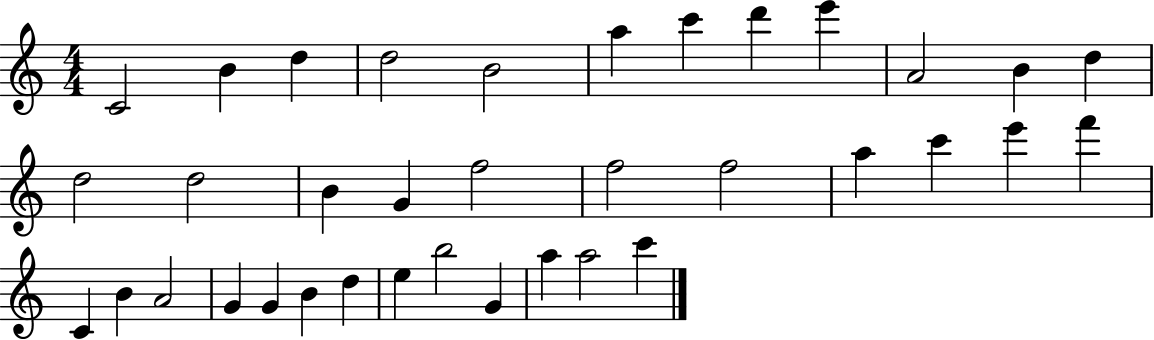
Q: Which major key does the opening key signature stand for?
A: C major